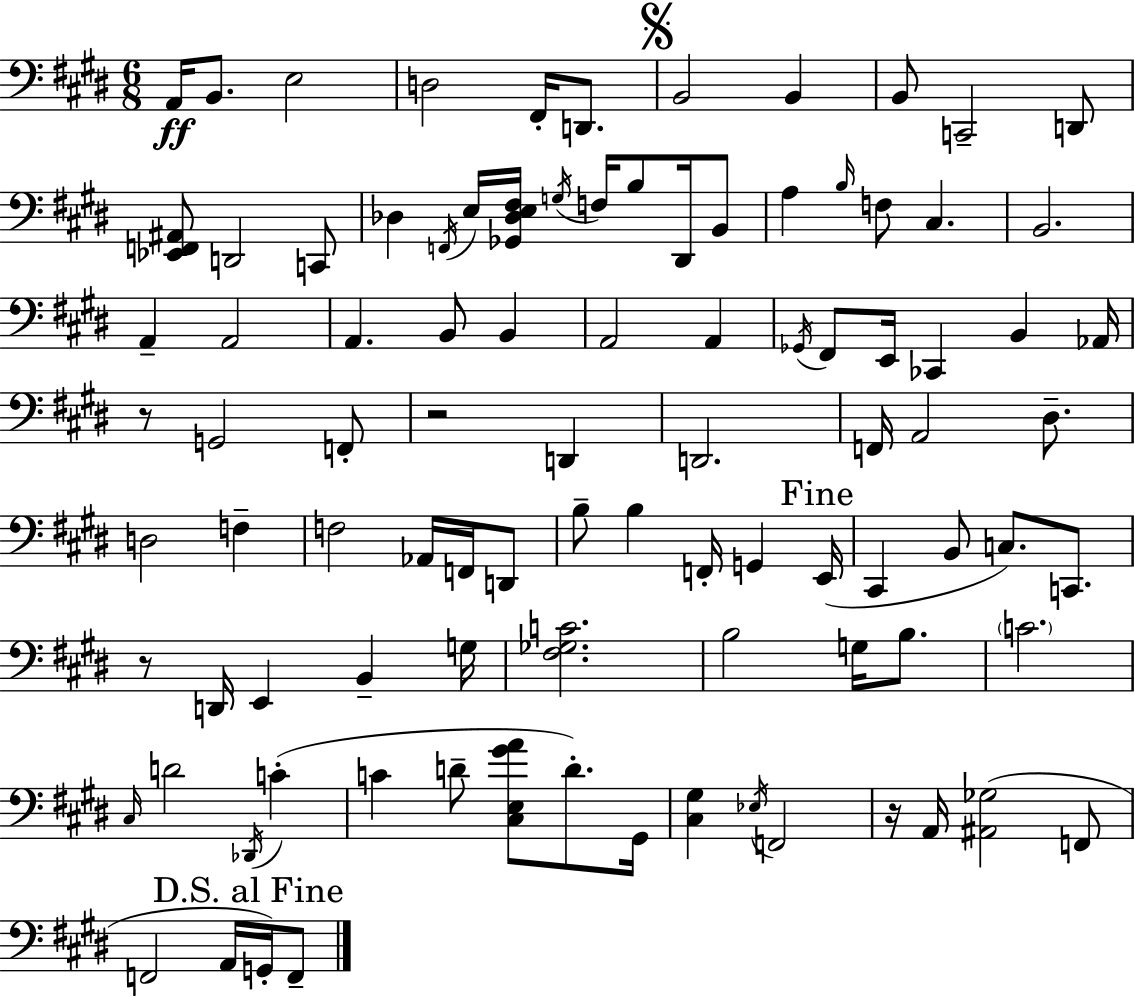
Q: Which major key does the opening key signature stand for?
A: E major